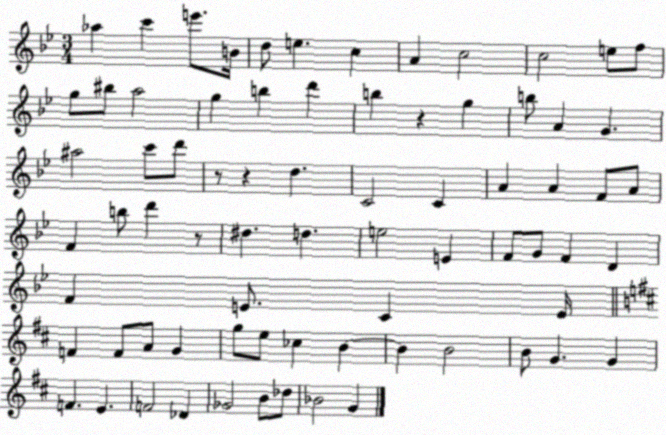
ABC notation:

X:1
T:
M:3/4
L:1/8
K:Bb
_a2 c'2 =e'3/2 =B/2 | d =e3 c2 | A2 c4 | c4 =e f |
g ^b a4 | g2 =b2 d'2 | =b2 z2 g2 | =b A2 G3 |
^a4 c' d' | z z2 d3 | C4 C2 | A2 A2 F A |
F2 =b d'2 z | ^d3 =d3 | =e4 =E2 | F G F2 D2 |
F2 =E3/2 C2 =E/2 ||
K:Bm
=F2 =F A G2 | g e _c2 B2- | B2 B4 | B G3 G2 |
=F3 E3 | =F4 _D2 | _G4 B _d | _B4 G2 |]